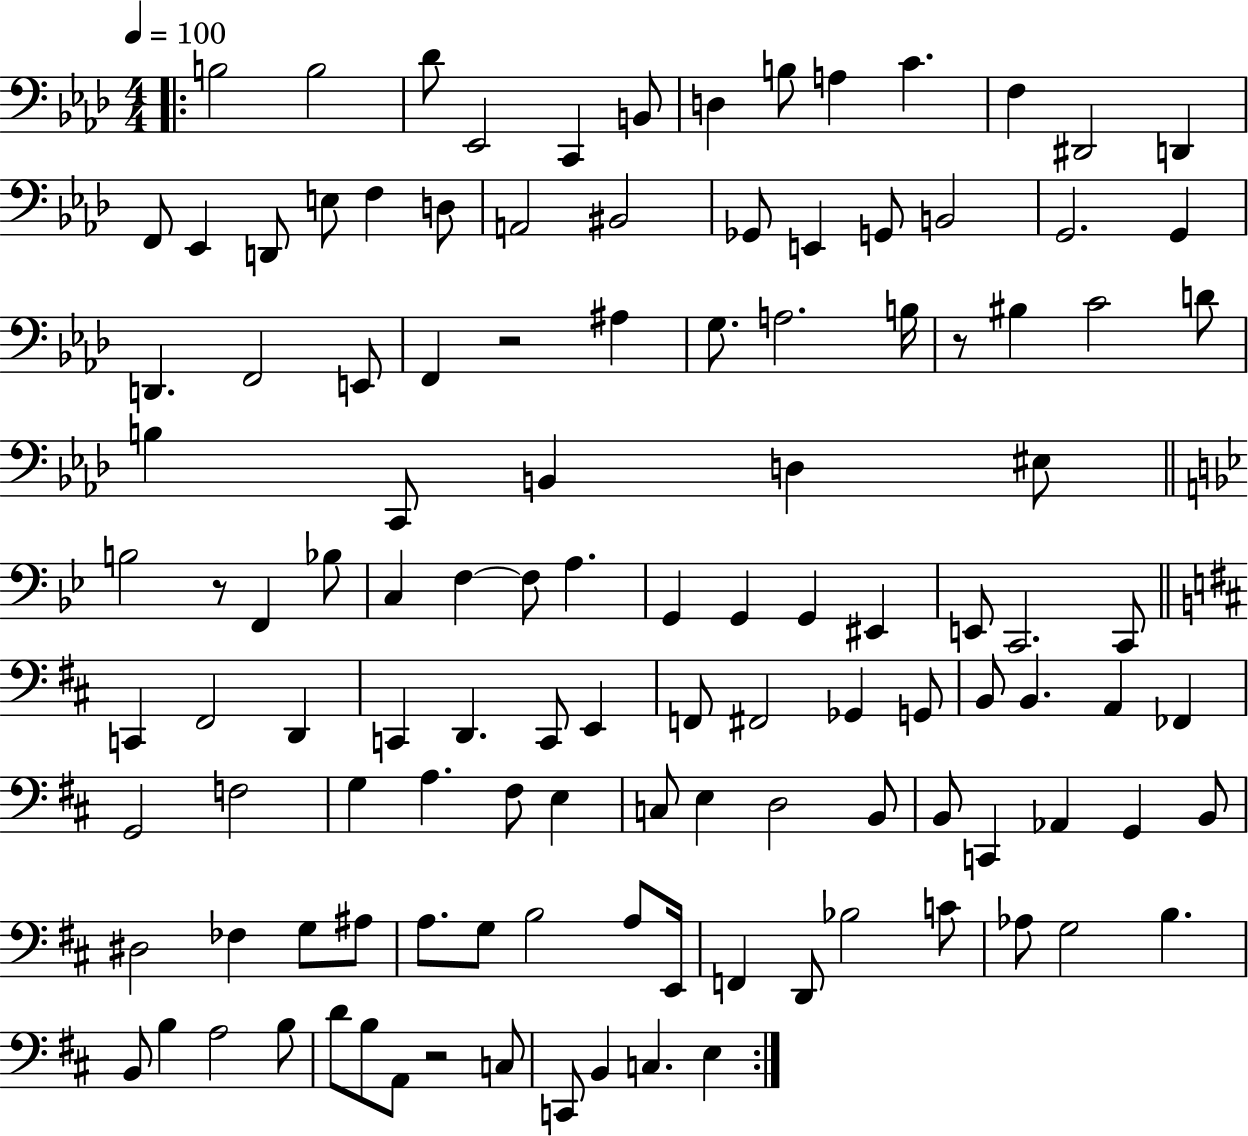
{
  \clef bass
  \numericTimeSignature
  \time 4/4
  \key aes \major
  \tempo 4 = 100
  \repeat volta 2 { \bar ".|:" b2 b2 | des'8 ees,2 c,4 b,8 | d4 b8 a4 c'4. | f4 dis,2 d,4 | \break f,8 ees,4 d,8 e8 f4 d8 | a,2 bis,2 | ges,8 e,4 g,8 b,2 | g,2. g,4 | \break d,4. f,2 e,8 | f,4 r2 ais4 | g8. a2. b16 | r8 bis4 c'2 d'8 | \break b4 c,8 b,4 d4 eis8 | \bar "||" \break \key bes \major b2 r8 f,4 bes8 | c4 f4~ f8 a4. | g,4 g,4 g,4 eis,4 | e,8 c,2. c,8 | \break \bar "||" \break \key d \major c,4 fis,2 d,4 | c,4 d,4. c,8 e,4 | f,8 fis,2 ges,4 g,8 | b,8 b,4. a,4 fes,4 | \break g,2 f2 | g4 a4. fis8 e4 | c8 e4 d2 b,8 | b,8 c,4 aes,4 g,4 b,8 | \break dis2 fes4 g8 ais8 | a8. g8 b2 a8 e,16 | f,4 d,8 bes2 c'8 | aes8 g2 b4. | \break b,8 b4 a2 b8 | d'8 b8 a,8 r2 c8 | c,8 b,4 c4. e4 | }
}